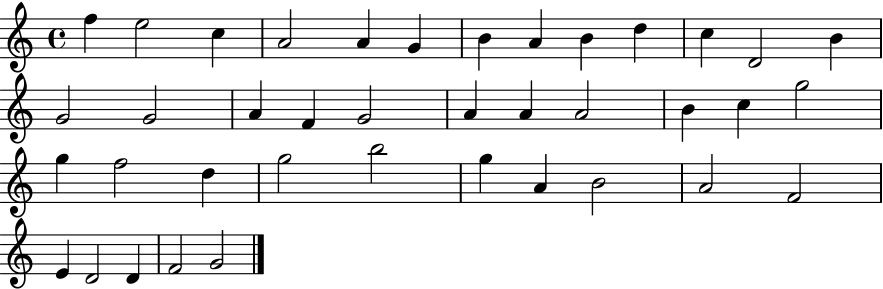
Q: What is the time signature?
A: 4/4